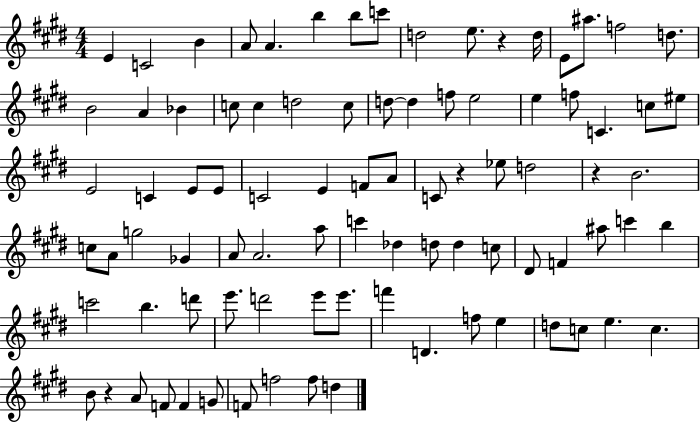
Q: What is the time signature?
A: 4/4